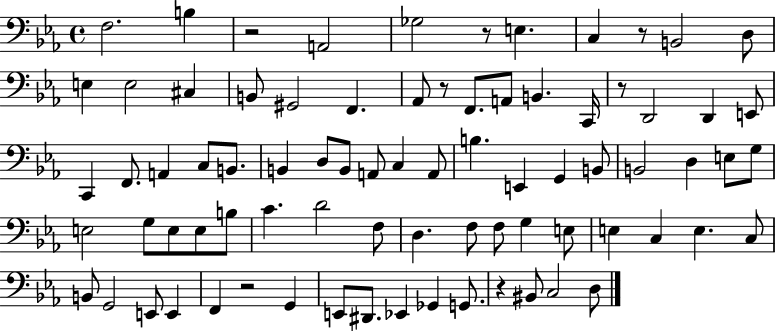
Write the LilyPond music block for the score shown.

{
  \clef bass
  \time 4/4
  \defaultTimeSignature
  \key ees \major
  f2. b4 | r2 a,2 | ges2 r8 e4. | c4 r8 b,2 d8 | \break e4 e2 cis4 | b,8 gis,2 f,4. | aes,8 r8 f,8. a,8 b,4. c,16 | r8 d,2 d,4 e,8 | \break c,4 f,8. a,4 c8 b,8. | b,4 d8 b,8 a,8 c4 a,8 | b4. e,4 g,4 b,8 | b,2 d4 e8 g8 | \break e2 g8 e8 e8 b8 | c'4. d'2 f8 | d4. f8 f8 g4 e8 | e4 c4 e4. c8 | \break b,8 g,2 e,8 e,4 | f,4 r2 g,4 | e,8 dis,8. ees,4 ges,4 g,8. | r4 bis,8 c2 d8 | \break \bar "|."
}